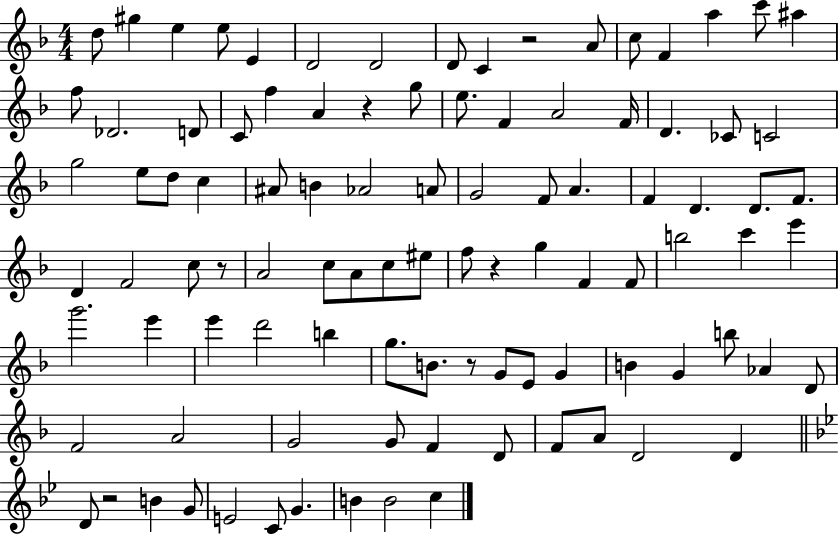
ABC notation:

X:1
T:
M:4/4
L:1/8
K:F
d ^g2 e2 e E2 | D4 D4 | D C2 z4 A | c F2 a2 c' ^a2 |
f _D6 =D | C f2 A2 z2 g | e3/2 F2 A4 F/2 | D3 _C =C4 |
g4 e d c2 | ^A =B2 _A4 =A | G4 F A3 | F2 D3 D3/2 F3/2 |
D2 F4 c z | A4 c A c ^e | f z2 g2 F2 F | =b4 c'2 e'2 |
g'6 e'2 | e'2 d'4 =b2 | g3/2 =B3/2 z G E G2 | =B2 G2 =b _A2 D |
F4 A4 | G4 G F2 D | F A D4 D2 ||
K:Bb
D z4 =B2 G | =E4 C G3 | =B2 =B4 c2 |]